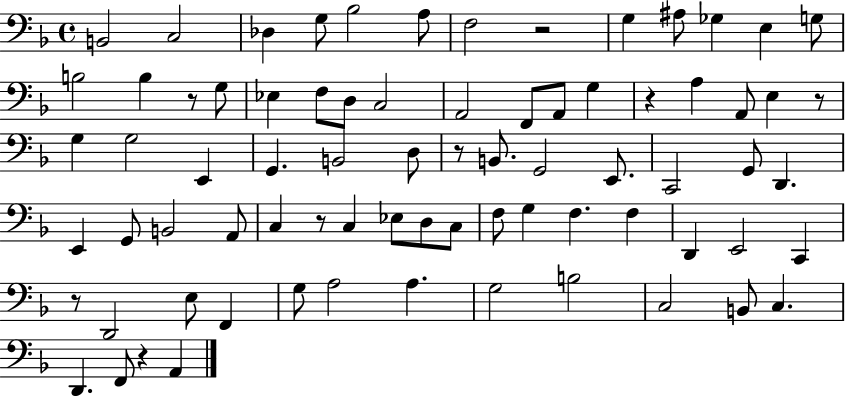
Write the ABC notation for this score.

X:1
T:
M:C
L:1/8
K:F clef=bass
=B,,4 C,4 | _D,2 G, B,4 A, | F,4 z4 | G,2 ^A, _G,2 E,2 =G, |
=B,4 =B,2 z G, | _E,2 F, D, C,4 | A,,4 F,, A,, G,2 | z2 A,2 A,, E,2 z |
G,2 G,4 E,,2 | G,,3 =B,,4 D, | z =B,,3/2 G,,4 E,,3/2 | C,,4 G,, D,,3 |
E,,2 G,, =B,,4 A,, | C,2 z C,2 _E, D, C, | F, G,2 F,3 F,2 | D,,2 E,,4 C,,2 |
z D,,4 E, F,,2 | G, A,4 A,3 | G,4 =B,4 | C,4 =B,, C,3 |
D,,3 F,, z2 A,,2 |]